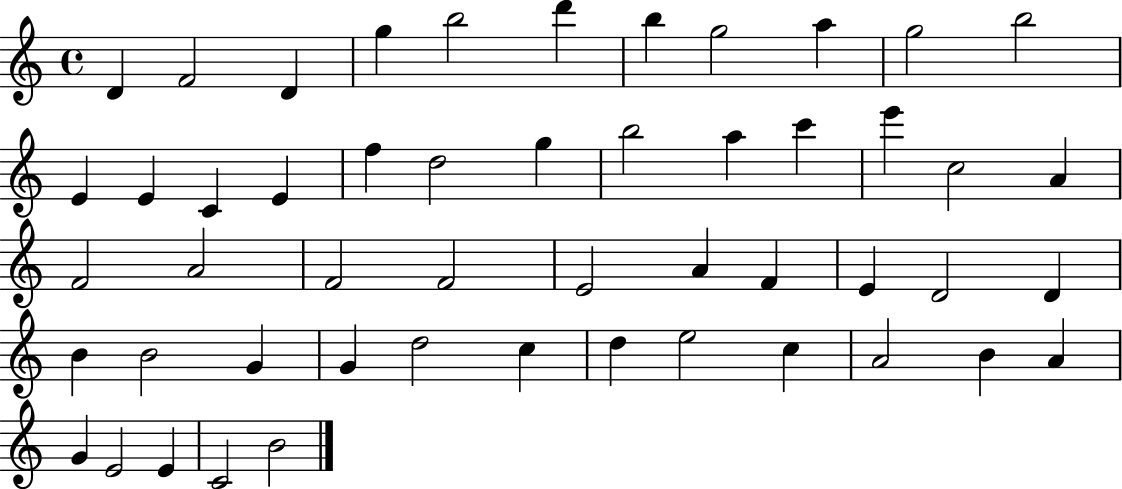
X:1
T:
M:C
L:1/8
K:C
D2 F4 D2 | g2 b4 d'2 | b2 g4 a2 | g4 b4 |
E2 E2 C2 E2 | f2 d4 g2 | b4 a2 c'2 | e'2 c4 A2 |
F4 A4 | F4 F4 | E4 A2 F2 | E2 D4 D2 |
B2 B4 G2 | G2 d4 c2 | d2 e4 c2 | A4 B2 A2 |
G2 E4 E2 | C4 B4 |]